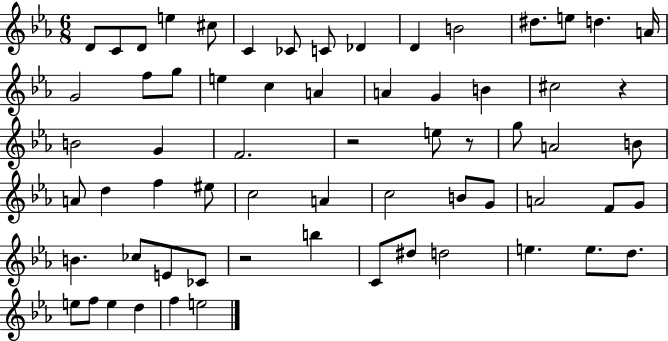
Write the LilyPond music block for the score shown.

{
  \clef treble
  \numericTimeSignature
  \time 6/8
  \key ees \major
  d'8 c'8 d'8 e''4 cis''8 | c'4 ces'8 c'8 des'4 | d'4 b'2 | dis''8. e''8 d''4. a'16 | \break g'2 f''8 g''8 | e''4 c''4 a'4 | a'4 g'4 b'4 | cis''2 r4 | \break b'2 g'4 | f'2. | r2 e''8 r8 | g''8 a'2 b'8 | \break a'8 d''4 f''4 eis''8 | c''2 a'4 | c''2 b'8 g'8 | a'2 f'8 g'8 | \break b'4. ces''8 e'8 ces'8 | r2 b''4 | c'8 dis''8 d''2 | e''4. e''8. d''8. | \break e''8 f''8 e''4 d''4 | f''4 e''2 | \bar "|."
}